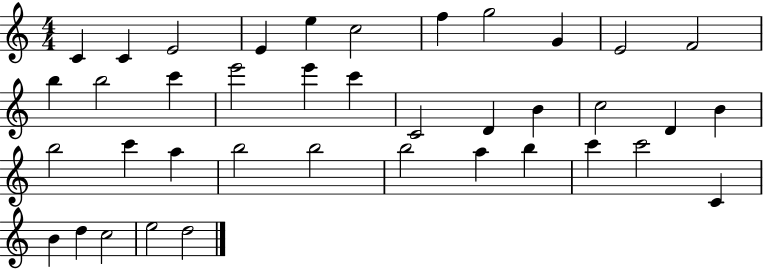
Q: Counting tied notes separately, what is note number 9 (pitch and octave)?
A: G4